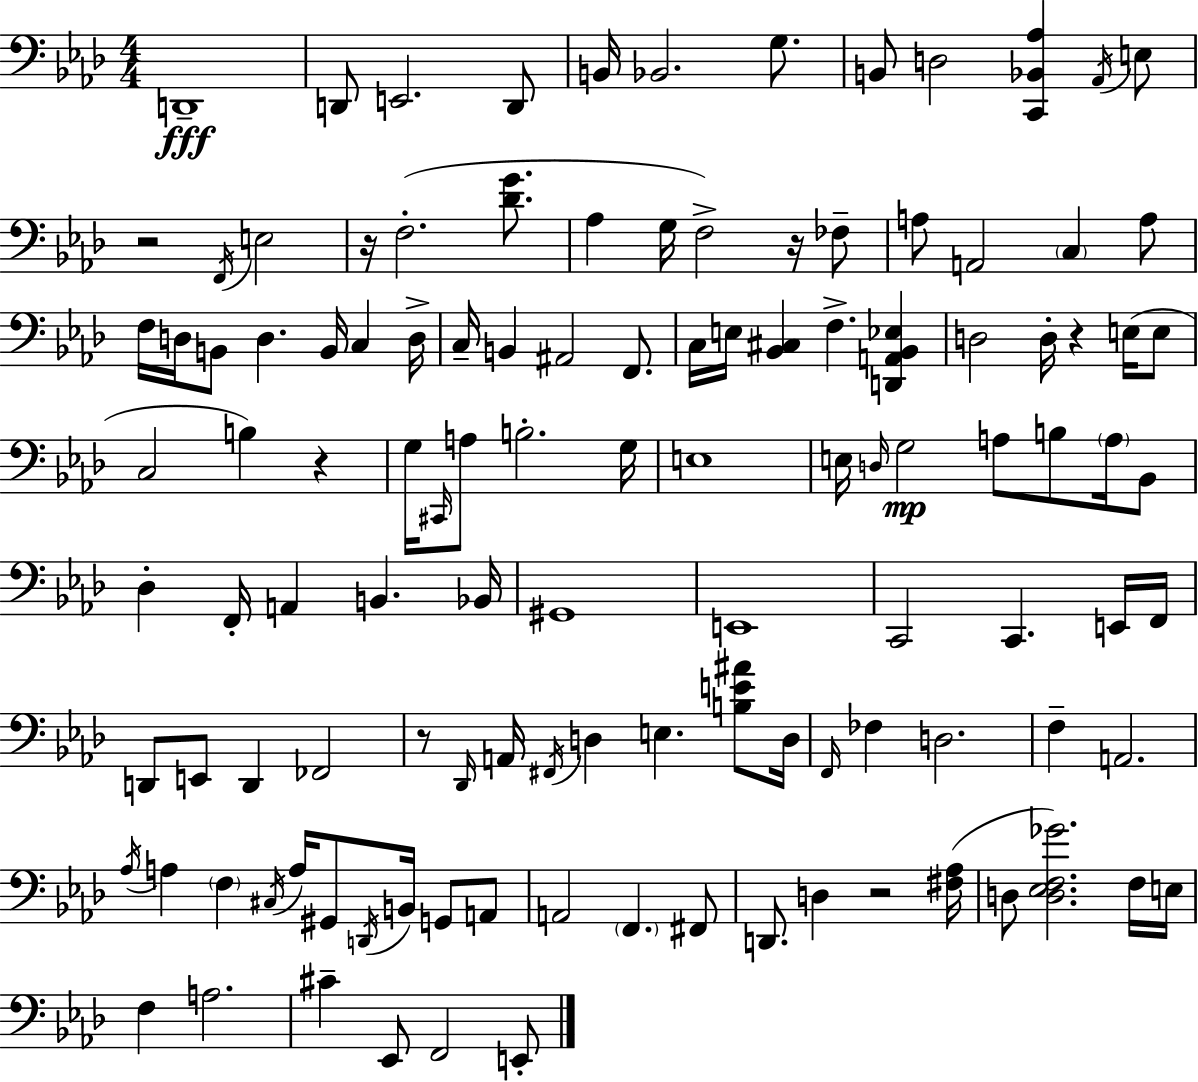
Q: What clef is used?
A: bass